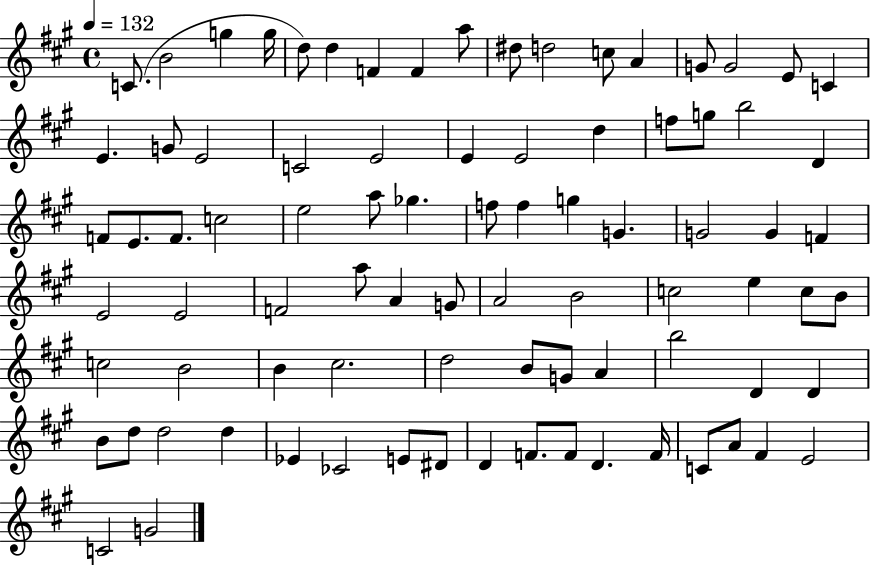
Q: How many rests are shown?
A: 0